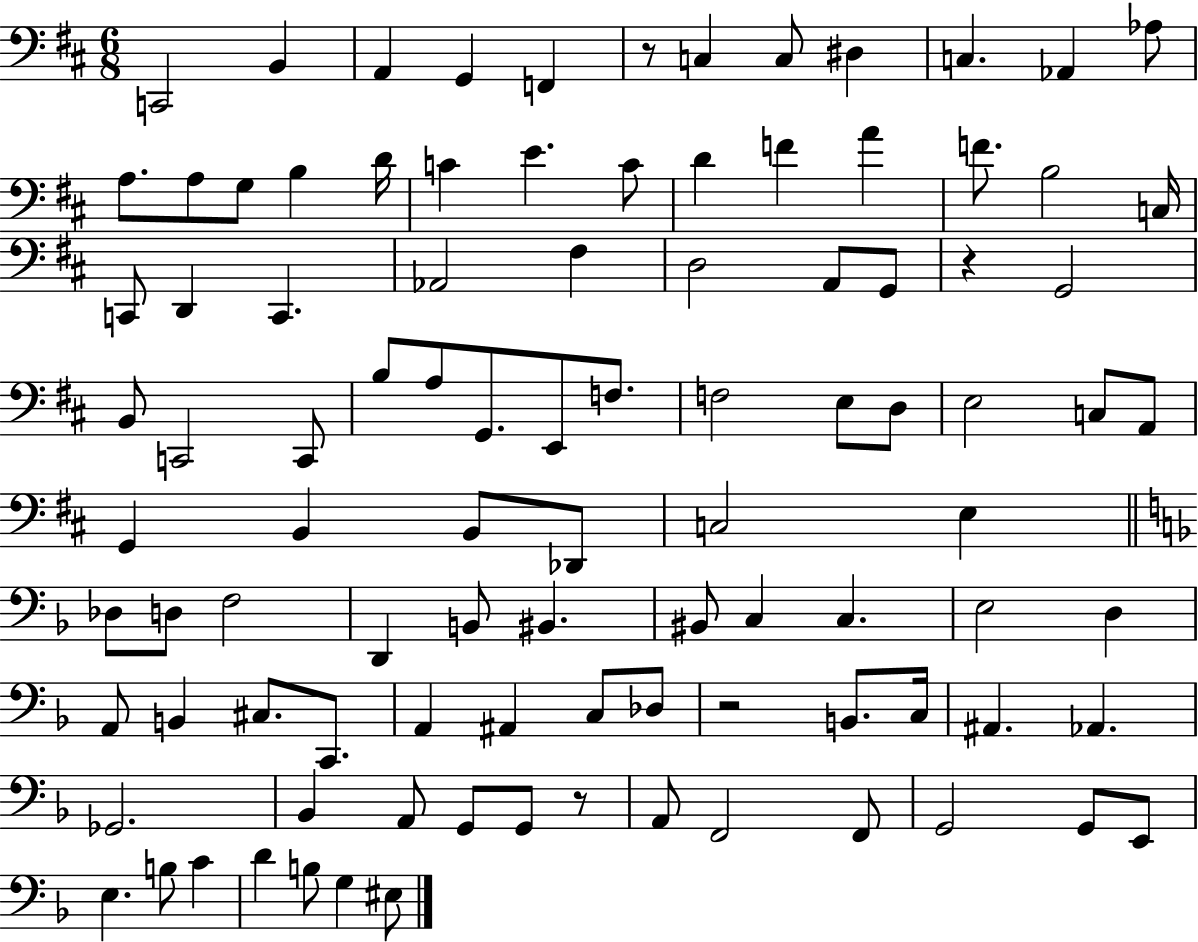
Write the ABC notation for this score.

X:1
T:
M:6/8
L:1/8
K:D clef=bass
=C,,4 B,,2 | A,,2 G,,2 =F,,2 | z =C,2 =C, ^D,2 | =C,3 _A,,2 _A, |
A,3/2 A, G, B,2 D/2 | =C2 E3 =C | D2 =F2 A2 | =F3/2 B,4 =C,/2 |
=C,, D,,2 =C,,3 | _A,,4 F,2 | D,4 A,, G,, | z2 G,,4 |
B,, =C,,4 =C,, | B, A, G,,3/2 E,, =F,3/2 | =F,4 E, D, | E,4 =C, A,, |
G,,2 B,,2 B,, _D,, | =C,4 E,2 ||
K:F clef=bass
_D, =D, F,4 | D,,2 =B,, ^B,,3 | ^B,, C,2 C,3 | E,4 D,2 |
A,, =B,,2 ^C,3/2 =C,,3/2 | A,,2 ^A,,2 C, _D, | z4 =B,,3/2 C,/2 | ^A,,3 _A,,3 |
_G,,6 | B,,2 A,, G,, G,, z | A,, F,,4 F,, | G,,4 G,, E,, |
E,3 =B, C2 | D2 =B, G,2 ^E, |]